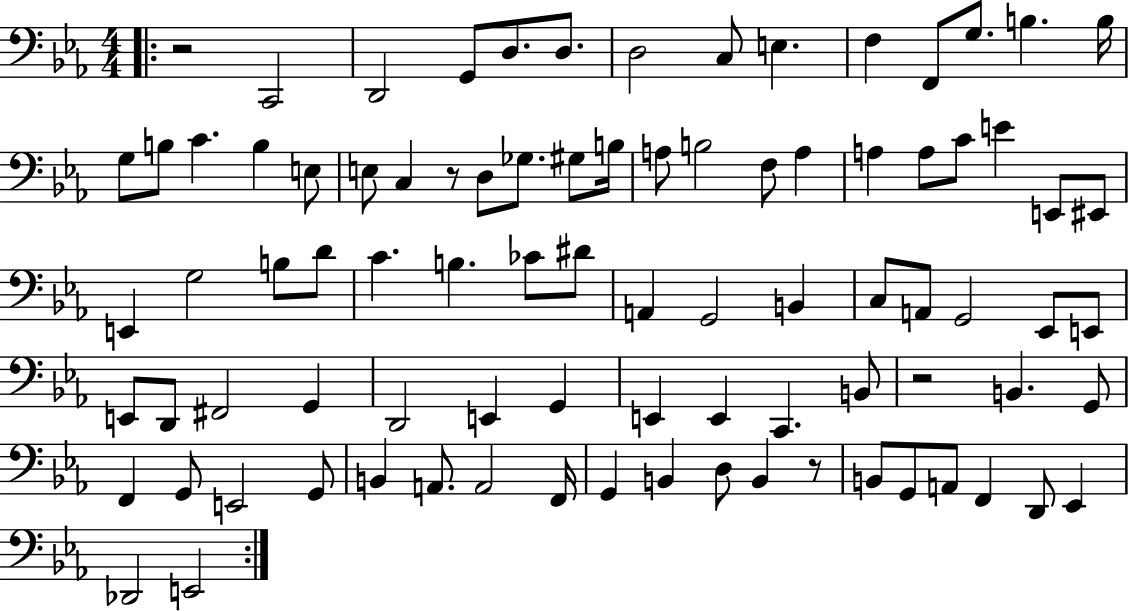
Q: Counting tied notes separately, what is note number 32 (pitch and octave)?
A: E4